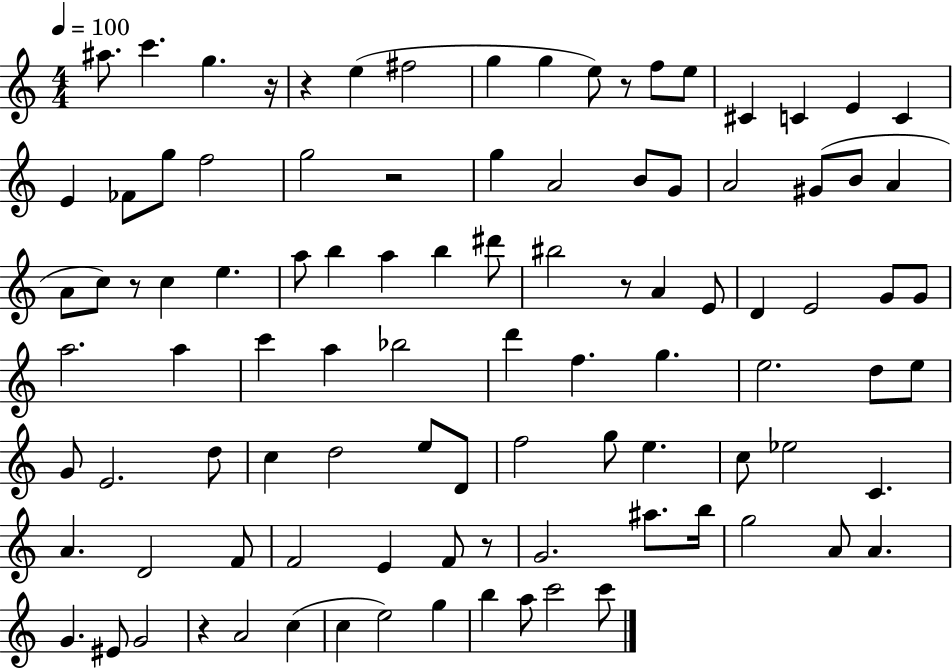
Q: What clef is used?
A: treble